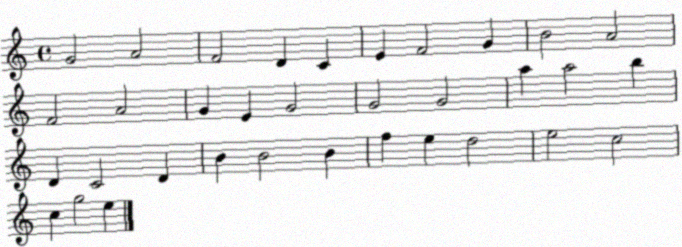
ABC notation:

X:1
T:
M:C
L:1/8
K:C
G4 A4 | F4 D2 C2 | E2 F4 G2 | B4 A4 |
F4 A4 | G2 E2 G4 | G4 G4 | a2 a4 b2 |
D2 C4 D2 | B2 B4 B2 | f2 e2 d4 | e4 c4 |
c2 g4 e2 |]